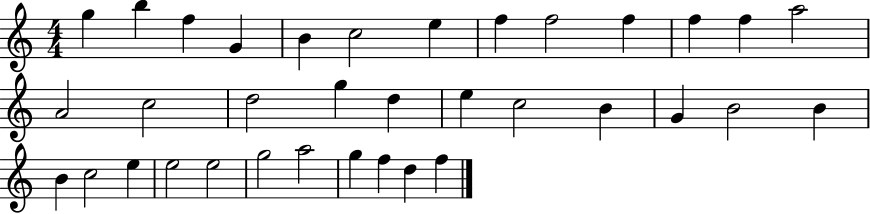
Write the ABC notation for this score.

X:1
T:
M:4/4
L:1/8
K:C
g2 b2 f2 G2 | B2 c4 e2 | f2 f4 f2 | f2 f2 a4 |
A4 c4 | d4 g2 d2 | e2 c4 B2 | G2 B4 B2 |
B2 c4 e2 | e4 e4 | g4 a4 | g2 f2 d2 f2 |]